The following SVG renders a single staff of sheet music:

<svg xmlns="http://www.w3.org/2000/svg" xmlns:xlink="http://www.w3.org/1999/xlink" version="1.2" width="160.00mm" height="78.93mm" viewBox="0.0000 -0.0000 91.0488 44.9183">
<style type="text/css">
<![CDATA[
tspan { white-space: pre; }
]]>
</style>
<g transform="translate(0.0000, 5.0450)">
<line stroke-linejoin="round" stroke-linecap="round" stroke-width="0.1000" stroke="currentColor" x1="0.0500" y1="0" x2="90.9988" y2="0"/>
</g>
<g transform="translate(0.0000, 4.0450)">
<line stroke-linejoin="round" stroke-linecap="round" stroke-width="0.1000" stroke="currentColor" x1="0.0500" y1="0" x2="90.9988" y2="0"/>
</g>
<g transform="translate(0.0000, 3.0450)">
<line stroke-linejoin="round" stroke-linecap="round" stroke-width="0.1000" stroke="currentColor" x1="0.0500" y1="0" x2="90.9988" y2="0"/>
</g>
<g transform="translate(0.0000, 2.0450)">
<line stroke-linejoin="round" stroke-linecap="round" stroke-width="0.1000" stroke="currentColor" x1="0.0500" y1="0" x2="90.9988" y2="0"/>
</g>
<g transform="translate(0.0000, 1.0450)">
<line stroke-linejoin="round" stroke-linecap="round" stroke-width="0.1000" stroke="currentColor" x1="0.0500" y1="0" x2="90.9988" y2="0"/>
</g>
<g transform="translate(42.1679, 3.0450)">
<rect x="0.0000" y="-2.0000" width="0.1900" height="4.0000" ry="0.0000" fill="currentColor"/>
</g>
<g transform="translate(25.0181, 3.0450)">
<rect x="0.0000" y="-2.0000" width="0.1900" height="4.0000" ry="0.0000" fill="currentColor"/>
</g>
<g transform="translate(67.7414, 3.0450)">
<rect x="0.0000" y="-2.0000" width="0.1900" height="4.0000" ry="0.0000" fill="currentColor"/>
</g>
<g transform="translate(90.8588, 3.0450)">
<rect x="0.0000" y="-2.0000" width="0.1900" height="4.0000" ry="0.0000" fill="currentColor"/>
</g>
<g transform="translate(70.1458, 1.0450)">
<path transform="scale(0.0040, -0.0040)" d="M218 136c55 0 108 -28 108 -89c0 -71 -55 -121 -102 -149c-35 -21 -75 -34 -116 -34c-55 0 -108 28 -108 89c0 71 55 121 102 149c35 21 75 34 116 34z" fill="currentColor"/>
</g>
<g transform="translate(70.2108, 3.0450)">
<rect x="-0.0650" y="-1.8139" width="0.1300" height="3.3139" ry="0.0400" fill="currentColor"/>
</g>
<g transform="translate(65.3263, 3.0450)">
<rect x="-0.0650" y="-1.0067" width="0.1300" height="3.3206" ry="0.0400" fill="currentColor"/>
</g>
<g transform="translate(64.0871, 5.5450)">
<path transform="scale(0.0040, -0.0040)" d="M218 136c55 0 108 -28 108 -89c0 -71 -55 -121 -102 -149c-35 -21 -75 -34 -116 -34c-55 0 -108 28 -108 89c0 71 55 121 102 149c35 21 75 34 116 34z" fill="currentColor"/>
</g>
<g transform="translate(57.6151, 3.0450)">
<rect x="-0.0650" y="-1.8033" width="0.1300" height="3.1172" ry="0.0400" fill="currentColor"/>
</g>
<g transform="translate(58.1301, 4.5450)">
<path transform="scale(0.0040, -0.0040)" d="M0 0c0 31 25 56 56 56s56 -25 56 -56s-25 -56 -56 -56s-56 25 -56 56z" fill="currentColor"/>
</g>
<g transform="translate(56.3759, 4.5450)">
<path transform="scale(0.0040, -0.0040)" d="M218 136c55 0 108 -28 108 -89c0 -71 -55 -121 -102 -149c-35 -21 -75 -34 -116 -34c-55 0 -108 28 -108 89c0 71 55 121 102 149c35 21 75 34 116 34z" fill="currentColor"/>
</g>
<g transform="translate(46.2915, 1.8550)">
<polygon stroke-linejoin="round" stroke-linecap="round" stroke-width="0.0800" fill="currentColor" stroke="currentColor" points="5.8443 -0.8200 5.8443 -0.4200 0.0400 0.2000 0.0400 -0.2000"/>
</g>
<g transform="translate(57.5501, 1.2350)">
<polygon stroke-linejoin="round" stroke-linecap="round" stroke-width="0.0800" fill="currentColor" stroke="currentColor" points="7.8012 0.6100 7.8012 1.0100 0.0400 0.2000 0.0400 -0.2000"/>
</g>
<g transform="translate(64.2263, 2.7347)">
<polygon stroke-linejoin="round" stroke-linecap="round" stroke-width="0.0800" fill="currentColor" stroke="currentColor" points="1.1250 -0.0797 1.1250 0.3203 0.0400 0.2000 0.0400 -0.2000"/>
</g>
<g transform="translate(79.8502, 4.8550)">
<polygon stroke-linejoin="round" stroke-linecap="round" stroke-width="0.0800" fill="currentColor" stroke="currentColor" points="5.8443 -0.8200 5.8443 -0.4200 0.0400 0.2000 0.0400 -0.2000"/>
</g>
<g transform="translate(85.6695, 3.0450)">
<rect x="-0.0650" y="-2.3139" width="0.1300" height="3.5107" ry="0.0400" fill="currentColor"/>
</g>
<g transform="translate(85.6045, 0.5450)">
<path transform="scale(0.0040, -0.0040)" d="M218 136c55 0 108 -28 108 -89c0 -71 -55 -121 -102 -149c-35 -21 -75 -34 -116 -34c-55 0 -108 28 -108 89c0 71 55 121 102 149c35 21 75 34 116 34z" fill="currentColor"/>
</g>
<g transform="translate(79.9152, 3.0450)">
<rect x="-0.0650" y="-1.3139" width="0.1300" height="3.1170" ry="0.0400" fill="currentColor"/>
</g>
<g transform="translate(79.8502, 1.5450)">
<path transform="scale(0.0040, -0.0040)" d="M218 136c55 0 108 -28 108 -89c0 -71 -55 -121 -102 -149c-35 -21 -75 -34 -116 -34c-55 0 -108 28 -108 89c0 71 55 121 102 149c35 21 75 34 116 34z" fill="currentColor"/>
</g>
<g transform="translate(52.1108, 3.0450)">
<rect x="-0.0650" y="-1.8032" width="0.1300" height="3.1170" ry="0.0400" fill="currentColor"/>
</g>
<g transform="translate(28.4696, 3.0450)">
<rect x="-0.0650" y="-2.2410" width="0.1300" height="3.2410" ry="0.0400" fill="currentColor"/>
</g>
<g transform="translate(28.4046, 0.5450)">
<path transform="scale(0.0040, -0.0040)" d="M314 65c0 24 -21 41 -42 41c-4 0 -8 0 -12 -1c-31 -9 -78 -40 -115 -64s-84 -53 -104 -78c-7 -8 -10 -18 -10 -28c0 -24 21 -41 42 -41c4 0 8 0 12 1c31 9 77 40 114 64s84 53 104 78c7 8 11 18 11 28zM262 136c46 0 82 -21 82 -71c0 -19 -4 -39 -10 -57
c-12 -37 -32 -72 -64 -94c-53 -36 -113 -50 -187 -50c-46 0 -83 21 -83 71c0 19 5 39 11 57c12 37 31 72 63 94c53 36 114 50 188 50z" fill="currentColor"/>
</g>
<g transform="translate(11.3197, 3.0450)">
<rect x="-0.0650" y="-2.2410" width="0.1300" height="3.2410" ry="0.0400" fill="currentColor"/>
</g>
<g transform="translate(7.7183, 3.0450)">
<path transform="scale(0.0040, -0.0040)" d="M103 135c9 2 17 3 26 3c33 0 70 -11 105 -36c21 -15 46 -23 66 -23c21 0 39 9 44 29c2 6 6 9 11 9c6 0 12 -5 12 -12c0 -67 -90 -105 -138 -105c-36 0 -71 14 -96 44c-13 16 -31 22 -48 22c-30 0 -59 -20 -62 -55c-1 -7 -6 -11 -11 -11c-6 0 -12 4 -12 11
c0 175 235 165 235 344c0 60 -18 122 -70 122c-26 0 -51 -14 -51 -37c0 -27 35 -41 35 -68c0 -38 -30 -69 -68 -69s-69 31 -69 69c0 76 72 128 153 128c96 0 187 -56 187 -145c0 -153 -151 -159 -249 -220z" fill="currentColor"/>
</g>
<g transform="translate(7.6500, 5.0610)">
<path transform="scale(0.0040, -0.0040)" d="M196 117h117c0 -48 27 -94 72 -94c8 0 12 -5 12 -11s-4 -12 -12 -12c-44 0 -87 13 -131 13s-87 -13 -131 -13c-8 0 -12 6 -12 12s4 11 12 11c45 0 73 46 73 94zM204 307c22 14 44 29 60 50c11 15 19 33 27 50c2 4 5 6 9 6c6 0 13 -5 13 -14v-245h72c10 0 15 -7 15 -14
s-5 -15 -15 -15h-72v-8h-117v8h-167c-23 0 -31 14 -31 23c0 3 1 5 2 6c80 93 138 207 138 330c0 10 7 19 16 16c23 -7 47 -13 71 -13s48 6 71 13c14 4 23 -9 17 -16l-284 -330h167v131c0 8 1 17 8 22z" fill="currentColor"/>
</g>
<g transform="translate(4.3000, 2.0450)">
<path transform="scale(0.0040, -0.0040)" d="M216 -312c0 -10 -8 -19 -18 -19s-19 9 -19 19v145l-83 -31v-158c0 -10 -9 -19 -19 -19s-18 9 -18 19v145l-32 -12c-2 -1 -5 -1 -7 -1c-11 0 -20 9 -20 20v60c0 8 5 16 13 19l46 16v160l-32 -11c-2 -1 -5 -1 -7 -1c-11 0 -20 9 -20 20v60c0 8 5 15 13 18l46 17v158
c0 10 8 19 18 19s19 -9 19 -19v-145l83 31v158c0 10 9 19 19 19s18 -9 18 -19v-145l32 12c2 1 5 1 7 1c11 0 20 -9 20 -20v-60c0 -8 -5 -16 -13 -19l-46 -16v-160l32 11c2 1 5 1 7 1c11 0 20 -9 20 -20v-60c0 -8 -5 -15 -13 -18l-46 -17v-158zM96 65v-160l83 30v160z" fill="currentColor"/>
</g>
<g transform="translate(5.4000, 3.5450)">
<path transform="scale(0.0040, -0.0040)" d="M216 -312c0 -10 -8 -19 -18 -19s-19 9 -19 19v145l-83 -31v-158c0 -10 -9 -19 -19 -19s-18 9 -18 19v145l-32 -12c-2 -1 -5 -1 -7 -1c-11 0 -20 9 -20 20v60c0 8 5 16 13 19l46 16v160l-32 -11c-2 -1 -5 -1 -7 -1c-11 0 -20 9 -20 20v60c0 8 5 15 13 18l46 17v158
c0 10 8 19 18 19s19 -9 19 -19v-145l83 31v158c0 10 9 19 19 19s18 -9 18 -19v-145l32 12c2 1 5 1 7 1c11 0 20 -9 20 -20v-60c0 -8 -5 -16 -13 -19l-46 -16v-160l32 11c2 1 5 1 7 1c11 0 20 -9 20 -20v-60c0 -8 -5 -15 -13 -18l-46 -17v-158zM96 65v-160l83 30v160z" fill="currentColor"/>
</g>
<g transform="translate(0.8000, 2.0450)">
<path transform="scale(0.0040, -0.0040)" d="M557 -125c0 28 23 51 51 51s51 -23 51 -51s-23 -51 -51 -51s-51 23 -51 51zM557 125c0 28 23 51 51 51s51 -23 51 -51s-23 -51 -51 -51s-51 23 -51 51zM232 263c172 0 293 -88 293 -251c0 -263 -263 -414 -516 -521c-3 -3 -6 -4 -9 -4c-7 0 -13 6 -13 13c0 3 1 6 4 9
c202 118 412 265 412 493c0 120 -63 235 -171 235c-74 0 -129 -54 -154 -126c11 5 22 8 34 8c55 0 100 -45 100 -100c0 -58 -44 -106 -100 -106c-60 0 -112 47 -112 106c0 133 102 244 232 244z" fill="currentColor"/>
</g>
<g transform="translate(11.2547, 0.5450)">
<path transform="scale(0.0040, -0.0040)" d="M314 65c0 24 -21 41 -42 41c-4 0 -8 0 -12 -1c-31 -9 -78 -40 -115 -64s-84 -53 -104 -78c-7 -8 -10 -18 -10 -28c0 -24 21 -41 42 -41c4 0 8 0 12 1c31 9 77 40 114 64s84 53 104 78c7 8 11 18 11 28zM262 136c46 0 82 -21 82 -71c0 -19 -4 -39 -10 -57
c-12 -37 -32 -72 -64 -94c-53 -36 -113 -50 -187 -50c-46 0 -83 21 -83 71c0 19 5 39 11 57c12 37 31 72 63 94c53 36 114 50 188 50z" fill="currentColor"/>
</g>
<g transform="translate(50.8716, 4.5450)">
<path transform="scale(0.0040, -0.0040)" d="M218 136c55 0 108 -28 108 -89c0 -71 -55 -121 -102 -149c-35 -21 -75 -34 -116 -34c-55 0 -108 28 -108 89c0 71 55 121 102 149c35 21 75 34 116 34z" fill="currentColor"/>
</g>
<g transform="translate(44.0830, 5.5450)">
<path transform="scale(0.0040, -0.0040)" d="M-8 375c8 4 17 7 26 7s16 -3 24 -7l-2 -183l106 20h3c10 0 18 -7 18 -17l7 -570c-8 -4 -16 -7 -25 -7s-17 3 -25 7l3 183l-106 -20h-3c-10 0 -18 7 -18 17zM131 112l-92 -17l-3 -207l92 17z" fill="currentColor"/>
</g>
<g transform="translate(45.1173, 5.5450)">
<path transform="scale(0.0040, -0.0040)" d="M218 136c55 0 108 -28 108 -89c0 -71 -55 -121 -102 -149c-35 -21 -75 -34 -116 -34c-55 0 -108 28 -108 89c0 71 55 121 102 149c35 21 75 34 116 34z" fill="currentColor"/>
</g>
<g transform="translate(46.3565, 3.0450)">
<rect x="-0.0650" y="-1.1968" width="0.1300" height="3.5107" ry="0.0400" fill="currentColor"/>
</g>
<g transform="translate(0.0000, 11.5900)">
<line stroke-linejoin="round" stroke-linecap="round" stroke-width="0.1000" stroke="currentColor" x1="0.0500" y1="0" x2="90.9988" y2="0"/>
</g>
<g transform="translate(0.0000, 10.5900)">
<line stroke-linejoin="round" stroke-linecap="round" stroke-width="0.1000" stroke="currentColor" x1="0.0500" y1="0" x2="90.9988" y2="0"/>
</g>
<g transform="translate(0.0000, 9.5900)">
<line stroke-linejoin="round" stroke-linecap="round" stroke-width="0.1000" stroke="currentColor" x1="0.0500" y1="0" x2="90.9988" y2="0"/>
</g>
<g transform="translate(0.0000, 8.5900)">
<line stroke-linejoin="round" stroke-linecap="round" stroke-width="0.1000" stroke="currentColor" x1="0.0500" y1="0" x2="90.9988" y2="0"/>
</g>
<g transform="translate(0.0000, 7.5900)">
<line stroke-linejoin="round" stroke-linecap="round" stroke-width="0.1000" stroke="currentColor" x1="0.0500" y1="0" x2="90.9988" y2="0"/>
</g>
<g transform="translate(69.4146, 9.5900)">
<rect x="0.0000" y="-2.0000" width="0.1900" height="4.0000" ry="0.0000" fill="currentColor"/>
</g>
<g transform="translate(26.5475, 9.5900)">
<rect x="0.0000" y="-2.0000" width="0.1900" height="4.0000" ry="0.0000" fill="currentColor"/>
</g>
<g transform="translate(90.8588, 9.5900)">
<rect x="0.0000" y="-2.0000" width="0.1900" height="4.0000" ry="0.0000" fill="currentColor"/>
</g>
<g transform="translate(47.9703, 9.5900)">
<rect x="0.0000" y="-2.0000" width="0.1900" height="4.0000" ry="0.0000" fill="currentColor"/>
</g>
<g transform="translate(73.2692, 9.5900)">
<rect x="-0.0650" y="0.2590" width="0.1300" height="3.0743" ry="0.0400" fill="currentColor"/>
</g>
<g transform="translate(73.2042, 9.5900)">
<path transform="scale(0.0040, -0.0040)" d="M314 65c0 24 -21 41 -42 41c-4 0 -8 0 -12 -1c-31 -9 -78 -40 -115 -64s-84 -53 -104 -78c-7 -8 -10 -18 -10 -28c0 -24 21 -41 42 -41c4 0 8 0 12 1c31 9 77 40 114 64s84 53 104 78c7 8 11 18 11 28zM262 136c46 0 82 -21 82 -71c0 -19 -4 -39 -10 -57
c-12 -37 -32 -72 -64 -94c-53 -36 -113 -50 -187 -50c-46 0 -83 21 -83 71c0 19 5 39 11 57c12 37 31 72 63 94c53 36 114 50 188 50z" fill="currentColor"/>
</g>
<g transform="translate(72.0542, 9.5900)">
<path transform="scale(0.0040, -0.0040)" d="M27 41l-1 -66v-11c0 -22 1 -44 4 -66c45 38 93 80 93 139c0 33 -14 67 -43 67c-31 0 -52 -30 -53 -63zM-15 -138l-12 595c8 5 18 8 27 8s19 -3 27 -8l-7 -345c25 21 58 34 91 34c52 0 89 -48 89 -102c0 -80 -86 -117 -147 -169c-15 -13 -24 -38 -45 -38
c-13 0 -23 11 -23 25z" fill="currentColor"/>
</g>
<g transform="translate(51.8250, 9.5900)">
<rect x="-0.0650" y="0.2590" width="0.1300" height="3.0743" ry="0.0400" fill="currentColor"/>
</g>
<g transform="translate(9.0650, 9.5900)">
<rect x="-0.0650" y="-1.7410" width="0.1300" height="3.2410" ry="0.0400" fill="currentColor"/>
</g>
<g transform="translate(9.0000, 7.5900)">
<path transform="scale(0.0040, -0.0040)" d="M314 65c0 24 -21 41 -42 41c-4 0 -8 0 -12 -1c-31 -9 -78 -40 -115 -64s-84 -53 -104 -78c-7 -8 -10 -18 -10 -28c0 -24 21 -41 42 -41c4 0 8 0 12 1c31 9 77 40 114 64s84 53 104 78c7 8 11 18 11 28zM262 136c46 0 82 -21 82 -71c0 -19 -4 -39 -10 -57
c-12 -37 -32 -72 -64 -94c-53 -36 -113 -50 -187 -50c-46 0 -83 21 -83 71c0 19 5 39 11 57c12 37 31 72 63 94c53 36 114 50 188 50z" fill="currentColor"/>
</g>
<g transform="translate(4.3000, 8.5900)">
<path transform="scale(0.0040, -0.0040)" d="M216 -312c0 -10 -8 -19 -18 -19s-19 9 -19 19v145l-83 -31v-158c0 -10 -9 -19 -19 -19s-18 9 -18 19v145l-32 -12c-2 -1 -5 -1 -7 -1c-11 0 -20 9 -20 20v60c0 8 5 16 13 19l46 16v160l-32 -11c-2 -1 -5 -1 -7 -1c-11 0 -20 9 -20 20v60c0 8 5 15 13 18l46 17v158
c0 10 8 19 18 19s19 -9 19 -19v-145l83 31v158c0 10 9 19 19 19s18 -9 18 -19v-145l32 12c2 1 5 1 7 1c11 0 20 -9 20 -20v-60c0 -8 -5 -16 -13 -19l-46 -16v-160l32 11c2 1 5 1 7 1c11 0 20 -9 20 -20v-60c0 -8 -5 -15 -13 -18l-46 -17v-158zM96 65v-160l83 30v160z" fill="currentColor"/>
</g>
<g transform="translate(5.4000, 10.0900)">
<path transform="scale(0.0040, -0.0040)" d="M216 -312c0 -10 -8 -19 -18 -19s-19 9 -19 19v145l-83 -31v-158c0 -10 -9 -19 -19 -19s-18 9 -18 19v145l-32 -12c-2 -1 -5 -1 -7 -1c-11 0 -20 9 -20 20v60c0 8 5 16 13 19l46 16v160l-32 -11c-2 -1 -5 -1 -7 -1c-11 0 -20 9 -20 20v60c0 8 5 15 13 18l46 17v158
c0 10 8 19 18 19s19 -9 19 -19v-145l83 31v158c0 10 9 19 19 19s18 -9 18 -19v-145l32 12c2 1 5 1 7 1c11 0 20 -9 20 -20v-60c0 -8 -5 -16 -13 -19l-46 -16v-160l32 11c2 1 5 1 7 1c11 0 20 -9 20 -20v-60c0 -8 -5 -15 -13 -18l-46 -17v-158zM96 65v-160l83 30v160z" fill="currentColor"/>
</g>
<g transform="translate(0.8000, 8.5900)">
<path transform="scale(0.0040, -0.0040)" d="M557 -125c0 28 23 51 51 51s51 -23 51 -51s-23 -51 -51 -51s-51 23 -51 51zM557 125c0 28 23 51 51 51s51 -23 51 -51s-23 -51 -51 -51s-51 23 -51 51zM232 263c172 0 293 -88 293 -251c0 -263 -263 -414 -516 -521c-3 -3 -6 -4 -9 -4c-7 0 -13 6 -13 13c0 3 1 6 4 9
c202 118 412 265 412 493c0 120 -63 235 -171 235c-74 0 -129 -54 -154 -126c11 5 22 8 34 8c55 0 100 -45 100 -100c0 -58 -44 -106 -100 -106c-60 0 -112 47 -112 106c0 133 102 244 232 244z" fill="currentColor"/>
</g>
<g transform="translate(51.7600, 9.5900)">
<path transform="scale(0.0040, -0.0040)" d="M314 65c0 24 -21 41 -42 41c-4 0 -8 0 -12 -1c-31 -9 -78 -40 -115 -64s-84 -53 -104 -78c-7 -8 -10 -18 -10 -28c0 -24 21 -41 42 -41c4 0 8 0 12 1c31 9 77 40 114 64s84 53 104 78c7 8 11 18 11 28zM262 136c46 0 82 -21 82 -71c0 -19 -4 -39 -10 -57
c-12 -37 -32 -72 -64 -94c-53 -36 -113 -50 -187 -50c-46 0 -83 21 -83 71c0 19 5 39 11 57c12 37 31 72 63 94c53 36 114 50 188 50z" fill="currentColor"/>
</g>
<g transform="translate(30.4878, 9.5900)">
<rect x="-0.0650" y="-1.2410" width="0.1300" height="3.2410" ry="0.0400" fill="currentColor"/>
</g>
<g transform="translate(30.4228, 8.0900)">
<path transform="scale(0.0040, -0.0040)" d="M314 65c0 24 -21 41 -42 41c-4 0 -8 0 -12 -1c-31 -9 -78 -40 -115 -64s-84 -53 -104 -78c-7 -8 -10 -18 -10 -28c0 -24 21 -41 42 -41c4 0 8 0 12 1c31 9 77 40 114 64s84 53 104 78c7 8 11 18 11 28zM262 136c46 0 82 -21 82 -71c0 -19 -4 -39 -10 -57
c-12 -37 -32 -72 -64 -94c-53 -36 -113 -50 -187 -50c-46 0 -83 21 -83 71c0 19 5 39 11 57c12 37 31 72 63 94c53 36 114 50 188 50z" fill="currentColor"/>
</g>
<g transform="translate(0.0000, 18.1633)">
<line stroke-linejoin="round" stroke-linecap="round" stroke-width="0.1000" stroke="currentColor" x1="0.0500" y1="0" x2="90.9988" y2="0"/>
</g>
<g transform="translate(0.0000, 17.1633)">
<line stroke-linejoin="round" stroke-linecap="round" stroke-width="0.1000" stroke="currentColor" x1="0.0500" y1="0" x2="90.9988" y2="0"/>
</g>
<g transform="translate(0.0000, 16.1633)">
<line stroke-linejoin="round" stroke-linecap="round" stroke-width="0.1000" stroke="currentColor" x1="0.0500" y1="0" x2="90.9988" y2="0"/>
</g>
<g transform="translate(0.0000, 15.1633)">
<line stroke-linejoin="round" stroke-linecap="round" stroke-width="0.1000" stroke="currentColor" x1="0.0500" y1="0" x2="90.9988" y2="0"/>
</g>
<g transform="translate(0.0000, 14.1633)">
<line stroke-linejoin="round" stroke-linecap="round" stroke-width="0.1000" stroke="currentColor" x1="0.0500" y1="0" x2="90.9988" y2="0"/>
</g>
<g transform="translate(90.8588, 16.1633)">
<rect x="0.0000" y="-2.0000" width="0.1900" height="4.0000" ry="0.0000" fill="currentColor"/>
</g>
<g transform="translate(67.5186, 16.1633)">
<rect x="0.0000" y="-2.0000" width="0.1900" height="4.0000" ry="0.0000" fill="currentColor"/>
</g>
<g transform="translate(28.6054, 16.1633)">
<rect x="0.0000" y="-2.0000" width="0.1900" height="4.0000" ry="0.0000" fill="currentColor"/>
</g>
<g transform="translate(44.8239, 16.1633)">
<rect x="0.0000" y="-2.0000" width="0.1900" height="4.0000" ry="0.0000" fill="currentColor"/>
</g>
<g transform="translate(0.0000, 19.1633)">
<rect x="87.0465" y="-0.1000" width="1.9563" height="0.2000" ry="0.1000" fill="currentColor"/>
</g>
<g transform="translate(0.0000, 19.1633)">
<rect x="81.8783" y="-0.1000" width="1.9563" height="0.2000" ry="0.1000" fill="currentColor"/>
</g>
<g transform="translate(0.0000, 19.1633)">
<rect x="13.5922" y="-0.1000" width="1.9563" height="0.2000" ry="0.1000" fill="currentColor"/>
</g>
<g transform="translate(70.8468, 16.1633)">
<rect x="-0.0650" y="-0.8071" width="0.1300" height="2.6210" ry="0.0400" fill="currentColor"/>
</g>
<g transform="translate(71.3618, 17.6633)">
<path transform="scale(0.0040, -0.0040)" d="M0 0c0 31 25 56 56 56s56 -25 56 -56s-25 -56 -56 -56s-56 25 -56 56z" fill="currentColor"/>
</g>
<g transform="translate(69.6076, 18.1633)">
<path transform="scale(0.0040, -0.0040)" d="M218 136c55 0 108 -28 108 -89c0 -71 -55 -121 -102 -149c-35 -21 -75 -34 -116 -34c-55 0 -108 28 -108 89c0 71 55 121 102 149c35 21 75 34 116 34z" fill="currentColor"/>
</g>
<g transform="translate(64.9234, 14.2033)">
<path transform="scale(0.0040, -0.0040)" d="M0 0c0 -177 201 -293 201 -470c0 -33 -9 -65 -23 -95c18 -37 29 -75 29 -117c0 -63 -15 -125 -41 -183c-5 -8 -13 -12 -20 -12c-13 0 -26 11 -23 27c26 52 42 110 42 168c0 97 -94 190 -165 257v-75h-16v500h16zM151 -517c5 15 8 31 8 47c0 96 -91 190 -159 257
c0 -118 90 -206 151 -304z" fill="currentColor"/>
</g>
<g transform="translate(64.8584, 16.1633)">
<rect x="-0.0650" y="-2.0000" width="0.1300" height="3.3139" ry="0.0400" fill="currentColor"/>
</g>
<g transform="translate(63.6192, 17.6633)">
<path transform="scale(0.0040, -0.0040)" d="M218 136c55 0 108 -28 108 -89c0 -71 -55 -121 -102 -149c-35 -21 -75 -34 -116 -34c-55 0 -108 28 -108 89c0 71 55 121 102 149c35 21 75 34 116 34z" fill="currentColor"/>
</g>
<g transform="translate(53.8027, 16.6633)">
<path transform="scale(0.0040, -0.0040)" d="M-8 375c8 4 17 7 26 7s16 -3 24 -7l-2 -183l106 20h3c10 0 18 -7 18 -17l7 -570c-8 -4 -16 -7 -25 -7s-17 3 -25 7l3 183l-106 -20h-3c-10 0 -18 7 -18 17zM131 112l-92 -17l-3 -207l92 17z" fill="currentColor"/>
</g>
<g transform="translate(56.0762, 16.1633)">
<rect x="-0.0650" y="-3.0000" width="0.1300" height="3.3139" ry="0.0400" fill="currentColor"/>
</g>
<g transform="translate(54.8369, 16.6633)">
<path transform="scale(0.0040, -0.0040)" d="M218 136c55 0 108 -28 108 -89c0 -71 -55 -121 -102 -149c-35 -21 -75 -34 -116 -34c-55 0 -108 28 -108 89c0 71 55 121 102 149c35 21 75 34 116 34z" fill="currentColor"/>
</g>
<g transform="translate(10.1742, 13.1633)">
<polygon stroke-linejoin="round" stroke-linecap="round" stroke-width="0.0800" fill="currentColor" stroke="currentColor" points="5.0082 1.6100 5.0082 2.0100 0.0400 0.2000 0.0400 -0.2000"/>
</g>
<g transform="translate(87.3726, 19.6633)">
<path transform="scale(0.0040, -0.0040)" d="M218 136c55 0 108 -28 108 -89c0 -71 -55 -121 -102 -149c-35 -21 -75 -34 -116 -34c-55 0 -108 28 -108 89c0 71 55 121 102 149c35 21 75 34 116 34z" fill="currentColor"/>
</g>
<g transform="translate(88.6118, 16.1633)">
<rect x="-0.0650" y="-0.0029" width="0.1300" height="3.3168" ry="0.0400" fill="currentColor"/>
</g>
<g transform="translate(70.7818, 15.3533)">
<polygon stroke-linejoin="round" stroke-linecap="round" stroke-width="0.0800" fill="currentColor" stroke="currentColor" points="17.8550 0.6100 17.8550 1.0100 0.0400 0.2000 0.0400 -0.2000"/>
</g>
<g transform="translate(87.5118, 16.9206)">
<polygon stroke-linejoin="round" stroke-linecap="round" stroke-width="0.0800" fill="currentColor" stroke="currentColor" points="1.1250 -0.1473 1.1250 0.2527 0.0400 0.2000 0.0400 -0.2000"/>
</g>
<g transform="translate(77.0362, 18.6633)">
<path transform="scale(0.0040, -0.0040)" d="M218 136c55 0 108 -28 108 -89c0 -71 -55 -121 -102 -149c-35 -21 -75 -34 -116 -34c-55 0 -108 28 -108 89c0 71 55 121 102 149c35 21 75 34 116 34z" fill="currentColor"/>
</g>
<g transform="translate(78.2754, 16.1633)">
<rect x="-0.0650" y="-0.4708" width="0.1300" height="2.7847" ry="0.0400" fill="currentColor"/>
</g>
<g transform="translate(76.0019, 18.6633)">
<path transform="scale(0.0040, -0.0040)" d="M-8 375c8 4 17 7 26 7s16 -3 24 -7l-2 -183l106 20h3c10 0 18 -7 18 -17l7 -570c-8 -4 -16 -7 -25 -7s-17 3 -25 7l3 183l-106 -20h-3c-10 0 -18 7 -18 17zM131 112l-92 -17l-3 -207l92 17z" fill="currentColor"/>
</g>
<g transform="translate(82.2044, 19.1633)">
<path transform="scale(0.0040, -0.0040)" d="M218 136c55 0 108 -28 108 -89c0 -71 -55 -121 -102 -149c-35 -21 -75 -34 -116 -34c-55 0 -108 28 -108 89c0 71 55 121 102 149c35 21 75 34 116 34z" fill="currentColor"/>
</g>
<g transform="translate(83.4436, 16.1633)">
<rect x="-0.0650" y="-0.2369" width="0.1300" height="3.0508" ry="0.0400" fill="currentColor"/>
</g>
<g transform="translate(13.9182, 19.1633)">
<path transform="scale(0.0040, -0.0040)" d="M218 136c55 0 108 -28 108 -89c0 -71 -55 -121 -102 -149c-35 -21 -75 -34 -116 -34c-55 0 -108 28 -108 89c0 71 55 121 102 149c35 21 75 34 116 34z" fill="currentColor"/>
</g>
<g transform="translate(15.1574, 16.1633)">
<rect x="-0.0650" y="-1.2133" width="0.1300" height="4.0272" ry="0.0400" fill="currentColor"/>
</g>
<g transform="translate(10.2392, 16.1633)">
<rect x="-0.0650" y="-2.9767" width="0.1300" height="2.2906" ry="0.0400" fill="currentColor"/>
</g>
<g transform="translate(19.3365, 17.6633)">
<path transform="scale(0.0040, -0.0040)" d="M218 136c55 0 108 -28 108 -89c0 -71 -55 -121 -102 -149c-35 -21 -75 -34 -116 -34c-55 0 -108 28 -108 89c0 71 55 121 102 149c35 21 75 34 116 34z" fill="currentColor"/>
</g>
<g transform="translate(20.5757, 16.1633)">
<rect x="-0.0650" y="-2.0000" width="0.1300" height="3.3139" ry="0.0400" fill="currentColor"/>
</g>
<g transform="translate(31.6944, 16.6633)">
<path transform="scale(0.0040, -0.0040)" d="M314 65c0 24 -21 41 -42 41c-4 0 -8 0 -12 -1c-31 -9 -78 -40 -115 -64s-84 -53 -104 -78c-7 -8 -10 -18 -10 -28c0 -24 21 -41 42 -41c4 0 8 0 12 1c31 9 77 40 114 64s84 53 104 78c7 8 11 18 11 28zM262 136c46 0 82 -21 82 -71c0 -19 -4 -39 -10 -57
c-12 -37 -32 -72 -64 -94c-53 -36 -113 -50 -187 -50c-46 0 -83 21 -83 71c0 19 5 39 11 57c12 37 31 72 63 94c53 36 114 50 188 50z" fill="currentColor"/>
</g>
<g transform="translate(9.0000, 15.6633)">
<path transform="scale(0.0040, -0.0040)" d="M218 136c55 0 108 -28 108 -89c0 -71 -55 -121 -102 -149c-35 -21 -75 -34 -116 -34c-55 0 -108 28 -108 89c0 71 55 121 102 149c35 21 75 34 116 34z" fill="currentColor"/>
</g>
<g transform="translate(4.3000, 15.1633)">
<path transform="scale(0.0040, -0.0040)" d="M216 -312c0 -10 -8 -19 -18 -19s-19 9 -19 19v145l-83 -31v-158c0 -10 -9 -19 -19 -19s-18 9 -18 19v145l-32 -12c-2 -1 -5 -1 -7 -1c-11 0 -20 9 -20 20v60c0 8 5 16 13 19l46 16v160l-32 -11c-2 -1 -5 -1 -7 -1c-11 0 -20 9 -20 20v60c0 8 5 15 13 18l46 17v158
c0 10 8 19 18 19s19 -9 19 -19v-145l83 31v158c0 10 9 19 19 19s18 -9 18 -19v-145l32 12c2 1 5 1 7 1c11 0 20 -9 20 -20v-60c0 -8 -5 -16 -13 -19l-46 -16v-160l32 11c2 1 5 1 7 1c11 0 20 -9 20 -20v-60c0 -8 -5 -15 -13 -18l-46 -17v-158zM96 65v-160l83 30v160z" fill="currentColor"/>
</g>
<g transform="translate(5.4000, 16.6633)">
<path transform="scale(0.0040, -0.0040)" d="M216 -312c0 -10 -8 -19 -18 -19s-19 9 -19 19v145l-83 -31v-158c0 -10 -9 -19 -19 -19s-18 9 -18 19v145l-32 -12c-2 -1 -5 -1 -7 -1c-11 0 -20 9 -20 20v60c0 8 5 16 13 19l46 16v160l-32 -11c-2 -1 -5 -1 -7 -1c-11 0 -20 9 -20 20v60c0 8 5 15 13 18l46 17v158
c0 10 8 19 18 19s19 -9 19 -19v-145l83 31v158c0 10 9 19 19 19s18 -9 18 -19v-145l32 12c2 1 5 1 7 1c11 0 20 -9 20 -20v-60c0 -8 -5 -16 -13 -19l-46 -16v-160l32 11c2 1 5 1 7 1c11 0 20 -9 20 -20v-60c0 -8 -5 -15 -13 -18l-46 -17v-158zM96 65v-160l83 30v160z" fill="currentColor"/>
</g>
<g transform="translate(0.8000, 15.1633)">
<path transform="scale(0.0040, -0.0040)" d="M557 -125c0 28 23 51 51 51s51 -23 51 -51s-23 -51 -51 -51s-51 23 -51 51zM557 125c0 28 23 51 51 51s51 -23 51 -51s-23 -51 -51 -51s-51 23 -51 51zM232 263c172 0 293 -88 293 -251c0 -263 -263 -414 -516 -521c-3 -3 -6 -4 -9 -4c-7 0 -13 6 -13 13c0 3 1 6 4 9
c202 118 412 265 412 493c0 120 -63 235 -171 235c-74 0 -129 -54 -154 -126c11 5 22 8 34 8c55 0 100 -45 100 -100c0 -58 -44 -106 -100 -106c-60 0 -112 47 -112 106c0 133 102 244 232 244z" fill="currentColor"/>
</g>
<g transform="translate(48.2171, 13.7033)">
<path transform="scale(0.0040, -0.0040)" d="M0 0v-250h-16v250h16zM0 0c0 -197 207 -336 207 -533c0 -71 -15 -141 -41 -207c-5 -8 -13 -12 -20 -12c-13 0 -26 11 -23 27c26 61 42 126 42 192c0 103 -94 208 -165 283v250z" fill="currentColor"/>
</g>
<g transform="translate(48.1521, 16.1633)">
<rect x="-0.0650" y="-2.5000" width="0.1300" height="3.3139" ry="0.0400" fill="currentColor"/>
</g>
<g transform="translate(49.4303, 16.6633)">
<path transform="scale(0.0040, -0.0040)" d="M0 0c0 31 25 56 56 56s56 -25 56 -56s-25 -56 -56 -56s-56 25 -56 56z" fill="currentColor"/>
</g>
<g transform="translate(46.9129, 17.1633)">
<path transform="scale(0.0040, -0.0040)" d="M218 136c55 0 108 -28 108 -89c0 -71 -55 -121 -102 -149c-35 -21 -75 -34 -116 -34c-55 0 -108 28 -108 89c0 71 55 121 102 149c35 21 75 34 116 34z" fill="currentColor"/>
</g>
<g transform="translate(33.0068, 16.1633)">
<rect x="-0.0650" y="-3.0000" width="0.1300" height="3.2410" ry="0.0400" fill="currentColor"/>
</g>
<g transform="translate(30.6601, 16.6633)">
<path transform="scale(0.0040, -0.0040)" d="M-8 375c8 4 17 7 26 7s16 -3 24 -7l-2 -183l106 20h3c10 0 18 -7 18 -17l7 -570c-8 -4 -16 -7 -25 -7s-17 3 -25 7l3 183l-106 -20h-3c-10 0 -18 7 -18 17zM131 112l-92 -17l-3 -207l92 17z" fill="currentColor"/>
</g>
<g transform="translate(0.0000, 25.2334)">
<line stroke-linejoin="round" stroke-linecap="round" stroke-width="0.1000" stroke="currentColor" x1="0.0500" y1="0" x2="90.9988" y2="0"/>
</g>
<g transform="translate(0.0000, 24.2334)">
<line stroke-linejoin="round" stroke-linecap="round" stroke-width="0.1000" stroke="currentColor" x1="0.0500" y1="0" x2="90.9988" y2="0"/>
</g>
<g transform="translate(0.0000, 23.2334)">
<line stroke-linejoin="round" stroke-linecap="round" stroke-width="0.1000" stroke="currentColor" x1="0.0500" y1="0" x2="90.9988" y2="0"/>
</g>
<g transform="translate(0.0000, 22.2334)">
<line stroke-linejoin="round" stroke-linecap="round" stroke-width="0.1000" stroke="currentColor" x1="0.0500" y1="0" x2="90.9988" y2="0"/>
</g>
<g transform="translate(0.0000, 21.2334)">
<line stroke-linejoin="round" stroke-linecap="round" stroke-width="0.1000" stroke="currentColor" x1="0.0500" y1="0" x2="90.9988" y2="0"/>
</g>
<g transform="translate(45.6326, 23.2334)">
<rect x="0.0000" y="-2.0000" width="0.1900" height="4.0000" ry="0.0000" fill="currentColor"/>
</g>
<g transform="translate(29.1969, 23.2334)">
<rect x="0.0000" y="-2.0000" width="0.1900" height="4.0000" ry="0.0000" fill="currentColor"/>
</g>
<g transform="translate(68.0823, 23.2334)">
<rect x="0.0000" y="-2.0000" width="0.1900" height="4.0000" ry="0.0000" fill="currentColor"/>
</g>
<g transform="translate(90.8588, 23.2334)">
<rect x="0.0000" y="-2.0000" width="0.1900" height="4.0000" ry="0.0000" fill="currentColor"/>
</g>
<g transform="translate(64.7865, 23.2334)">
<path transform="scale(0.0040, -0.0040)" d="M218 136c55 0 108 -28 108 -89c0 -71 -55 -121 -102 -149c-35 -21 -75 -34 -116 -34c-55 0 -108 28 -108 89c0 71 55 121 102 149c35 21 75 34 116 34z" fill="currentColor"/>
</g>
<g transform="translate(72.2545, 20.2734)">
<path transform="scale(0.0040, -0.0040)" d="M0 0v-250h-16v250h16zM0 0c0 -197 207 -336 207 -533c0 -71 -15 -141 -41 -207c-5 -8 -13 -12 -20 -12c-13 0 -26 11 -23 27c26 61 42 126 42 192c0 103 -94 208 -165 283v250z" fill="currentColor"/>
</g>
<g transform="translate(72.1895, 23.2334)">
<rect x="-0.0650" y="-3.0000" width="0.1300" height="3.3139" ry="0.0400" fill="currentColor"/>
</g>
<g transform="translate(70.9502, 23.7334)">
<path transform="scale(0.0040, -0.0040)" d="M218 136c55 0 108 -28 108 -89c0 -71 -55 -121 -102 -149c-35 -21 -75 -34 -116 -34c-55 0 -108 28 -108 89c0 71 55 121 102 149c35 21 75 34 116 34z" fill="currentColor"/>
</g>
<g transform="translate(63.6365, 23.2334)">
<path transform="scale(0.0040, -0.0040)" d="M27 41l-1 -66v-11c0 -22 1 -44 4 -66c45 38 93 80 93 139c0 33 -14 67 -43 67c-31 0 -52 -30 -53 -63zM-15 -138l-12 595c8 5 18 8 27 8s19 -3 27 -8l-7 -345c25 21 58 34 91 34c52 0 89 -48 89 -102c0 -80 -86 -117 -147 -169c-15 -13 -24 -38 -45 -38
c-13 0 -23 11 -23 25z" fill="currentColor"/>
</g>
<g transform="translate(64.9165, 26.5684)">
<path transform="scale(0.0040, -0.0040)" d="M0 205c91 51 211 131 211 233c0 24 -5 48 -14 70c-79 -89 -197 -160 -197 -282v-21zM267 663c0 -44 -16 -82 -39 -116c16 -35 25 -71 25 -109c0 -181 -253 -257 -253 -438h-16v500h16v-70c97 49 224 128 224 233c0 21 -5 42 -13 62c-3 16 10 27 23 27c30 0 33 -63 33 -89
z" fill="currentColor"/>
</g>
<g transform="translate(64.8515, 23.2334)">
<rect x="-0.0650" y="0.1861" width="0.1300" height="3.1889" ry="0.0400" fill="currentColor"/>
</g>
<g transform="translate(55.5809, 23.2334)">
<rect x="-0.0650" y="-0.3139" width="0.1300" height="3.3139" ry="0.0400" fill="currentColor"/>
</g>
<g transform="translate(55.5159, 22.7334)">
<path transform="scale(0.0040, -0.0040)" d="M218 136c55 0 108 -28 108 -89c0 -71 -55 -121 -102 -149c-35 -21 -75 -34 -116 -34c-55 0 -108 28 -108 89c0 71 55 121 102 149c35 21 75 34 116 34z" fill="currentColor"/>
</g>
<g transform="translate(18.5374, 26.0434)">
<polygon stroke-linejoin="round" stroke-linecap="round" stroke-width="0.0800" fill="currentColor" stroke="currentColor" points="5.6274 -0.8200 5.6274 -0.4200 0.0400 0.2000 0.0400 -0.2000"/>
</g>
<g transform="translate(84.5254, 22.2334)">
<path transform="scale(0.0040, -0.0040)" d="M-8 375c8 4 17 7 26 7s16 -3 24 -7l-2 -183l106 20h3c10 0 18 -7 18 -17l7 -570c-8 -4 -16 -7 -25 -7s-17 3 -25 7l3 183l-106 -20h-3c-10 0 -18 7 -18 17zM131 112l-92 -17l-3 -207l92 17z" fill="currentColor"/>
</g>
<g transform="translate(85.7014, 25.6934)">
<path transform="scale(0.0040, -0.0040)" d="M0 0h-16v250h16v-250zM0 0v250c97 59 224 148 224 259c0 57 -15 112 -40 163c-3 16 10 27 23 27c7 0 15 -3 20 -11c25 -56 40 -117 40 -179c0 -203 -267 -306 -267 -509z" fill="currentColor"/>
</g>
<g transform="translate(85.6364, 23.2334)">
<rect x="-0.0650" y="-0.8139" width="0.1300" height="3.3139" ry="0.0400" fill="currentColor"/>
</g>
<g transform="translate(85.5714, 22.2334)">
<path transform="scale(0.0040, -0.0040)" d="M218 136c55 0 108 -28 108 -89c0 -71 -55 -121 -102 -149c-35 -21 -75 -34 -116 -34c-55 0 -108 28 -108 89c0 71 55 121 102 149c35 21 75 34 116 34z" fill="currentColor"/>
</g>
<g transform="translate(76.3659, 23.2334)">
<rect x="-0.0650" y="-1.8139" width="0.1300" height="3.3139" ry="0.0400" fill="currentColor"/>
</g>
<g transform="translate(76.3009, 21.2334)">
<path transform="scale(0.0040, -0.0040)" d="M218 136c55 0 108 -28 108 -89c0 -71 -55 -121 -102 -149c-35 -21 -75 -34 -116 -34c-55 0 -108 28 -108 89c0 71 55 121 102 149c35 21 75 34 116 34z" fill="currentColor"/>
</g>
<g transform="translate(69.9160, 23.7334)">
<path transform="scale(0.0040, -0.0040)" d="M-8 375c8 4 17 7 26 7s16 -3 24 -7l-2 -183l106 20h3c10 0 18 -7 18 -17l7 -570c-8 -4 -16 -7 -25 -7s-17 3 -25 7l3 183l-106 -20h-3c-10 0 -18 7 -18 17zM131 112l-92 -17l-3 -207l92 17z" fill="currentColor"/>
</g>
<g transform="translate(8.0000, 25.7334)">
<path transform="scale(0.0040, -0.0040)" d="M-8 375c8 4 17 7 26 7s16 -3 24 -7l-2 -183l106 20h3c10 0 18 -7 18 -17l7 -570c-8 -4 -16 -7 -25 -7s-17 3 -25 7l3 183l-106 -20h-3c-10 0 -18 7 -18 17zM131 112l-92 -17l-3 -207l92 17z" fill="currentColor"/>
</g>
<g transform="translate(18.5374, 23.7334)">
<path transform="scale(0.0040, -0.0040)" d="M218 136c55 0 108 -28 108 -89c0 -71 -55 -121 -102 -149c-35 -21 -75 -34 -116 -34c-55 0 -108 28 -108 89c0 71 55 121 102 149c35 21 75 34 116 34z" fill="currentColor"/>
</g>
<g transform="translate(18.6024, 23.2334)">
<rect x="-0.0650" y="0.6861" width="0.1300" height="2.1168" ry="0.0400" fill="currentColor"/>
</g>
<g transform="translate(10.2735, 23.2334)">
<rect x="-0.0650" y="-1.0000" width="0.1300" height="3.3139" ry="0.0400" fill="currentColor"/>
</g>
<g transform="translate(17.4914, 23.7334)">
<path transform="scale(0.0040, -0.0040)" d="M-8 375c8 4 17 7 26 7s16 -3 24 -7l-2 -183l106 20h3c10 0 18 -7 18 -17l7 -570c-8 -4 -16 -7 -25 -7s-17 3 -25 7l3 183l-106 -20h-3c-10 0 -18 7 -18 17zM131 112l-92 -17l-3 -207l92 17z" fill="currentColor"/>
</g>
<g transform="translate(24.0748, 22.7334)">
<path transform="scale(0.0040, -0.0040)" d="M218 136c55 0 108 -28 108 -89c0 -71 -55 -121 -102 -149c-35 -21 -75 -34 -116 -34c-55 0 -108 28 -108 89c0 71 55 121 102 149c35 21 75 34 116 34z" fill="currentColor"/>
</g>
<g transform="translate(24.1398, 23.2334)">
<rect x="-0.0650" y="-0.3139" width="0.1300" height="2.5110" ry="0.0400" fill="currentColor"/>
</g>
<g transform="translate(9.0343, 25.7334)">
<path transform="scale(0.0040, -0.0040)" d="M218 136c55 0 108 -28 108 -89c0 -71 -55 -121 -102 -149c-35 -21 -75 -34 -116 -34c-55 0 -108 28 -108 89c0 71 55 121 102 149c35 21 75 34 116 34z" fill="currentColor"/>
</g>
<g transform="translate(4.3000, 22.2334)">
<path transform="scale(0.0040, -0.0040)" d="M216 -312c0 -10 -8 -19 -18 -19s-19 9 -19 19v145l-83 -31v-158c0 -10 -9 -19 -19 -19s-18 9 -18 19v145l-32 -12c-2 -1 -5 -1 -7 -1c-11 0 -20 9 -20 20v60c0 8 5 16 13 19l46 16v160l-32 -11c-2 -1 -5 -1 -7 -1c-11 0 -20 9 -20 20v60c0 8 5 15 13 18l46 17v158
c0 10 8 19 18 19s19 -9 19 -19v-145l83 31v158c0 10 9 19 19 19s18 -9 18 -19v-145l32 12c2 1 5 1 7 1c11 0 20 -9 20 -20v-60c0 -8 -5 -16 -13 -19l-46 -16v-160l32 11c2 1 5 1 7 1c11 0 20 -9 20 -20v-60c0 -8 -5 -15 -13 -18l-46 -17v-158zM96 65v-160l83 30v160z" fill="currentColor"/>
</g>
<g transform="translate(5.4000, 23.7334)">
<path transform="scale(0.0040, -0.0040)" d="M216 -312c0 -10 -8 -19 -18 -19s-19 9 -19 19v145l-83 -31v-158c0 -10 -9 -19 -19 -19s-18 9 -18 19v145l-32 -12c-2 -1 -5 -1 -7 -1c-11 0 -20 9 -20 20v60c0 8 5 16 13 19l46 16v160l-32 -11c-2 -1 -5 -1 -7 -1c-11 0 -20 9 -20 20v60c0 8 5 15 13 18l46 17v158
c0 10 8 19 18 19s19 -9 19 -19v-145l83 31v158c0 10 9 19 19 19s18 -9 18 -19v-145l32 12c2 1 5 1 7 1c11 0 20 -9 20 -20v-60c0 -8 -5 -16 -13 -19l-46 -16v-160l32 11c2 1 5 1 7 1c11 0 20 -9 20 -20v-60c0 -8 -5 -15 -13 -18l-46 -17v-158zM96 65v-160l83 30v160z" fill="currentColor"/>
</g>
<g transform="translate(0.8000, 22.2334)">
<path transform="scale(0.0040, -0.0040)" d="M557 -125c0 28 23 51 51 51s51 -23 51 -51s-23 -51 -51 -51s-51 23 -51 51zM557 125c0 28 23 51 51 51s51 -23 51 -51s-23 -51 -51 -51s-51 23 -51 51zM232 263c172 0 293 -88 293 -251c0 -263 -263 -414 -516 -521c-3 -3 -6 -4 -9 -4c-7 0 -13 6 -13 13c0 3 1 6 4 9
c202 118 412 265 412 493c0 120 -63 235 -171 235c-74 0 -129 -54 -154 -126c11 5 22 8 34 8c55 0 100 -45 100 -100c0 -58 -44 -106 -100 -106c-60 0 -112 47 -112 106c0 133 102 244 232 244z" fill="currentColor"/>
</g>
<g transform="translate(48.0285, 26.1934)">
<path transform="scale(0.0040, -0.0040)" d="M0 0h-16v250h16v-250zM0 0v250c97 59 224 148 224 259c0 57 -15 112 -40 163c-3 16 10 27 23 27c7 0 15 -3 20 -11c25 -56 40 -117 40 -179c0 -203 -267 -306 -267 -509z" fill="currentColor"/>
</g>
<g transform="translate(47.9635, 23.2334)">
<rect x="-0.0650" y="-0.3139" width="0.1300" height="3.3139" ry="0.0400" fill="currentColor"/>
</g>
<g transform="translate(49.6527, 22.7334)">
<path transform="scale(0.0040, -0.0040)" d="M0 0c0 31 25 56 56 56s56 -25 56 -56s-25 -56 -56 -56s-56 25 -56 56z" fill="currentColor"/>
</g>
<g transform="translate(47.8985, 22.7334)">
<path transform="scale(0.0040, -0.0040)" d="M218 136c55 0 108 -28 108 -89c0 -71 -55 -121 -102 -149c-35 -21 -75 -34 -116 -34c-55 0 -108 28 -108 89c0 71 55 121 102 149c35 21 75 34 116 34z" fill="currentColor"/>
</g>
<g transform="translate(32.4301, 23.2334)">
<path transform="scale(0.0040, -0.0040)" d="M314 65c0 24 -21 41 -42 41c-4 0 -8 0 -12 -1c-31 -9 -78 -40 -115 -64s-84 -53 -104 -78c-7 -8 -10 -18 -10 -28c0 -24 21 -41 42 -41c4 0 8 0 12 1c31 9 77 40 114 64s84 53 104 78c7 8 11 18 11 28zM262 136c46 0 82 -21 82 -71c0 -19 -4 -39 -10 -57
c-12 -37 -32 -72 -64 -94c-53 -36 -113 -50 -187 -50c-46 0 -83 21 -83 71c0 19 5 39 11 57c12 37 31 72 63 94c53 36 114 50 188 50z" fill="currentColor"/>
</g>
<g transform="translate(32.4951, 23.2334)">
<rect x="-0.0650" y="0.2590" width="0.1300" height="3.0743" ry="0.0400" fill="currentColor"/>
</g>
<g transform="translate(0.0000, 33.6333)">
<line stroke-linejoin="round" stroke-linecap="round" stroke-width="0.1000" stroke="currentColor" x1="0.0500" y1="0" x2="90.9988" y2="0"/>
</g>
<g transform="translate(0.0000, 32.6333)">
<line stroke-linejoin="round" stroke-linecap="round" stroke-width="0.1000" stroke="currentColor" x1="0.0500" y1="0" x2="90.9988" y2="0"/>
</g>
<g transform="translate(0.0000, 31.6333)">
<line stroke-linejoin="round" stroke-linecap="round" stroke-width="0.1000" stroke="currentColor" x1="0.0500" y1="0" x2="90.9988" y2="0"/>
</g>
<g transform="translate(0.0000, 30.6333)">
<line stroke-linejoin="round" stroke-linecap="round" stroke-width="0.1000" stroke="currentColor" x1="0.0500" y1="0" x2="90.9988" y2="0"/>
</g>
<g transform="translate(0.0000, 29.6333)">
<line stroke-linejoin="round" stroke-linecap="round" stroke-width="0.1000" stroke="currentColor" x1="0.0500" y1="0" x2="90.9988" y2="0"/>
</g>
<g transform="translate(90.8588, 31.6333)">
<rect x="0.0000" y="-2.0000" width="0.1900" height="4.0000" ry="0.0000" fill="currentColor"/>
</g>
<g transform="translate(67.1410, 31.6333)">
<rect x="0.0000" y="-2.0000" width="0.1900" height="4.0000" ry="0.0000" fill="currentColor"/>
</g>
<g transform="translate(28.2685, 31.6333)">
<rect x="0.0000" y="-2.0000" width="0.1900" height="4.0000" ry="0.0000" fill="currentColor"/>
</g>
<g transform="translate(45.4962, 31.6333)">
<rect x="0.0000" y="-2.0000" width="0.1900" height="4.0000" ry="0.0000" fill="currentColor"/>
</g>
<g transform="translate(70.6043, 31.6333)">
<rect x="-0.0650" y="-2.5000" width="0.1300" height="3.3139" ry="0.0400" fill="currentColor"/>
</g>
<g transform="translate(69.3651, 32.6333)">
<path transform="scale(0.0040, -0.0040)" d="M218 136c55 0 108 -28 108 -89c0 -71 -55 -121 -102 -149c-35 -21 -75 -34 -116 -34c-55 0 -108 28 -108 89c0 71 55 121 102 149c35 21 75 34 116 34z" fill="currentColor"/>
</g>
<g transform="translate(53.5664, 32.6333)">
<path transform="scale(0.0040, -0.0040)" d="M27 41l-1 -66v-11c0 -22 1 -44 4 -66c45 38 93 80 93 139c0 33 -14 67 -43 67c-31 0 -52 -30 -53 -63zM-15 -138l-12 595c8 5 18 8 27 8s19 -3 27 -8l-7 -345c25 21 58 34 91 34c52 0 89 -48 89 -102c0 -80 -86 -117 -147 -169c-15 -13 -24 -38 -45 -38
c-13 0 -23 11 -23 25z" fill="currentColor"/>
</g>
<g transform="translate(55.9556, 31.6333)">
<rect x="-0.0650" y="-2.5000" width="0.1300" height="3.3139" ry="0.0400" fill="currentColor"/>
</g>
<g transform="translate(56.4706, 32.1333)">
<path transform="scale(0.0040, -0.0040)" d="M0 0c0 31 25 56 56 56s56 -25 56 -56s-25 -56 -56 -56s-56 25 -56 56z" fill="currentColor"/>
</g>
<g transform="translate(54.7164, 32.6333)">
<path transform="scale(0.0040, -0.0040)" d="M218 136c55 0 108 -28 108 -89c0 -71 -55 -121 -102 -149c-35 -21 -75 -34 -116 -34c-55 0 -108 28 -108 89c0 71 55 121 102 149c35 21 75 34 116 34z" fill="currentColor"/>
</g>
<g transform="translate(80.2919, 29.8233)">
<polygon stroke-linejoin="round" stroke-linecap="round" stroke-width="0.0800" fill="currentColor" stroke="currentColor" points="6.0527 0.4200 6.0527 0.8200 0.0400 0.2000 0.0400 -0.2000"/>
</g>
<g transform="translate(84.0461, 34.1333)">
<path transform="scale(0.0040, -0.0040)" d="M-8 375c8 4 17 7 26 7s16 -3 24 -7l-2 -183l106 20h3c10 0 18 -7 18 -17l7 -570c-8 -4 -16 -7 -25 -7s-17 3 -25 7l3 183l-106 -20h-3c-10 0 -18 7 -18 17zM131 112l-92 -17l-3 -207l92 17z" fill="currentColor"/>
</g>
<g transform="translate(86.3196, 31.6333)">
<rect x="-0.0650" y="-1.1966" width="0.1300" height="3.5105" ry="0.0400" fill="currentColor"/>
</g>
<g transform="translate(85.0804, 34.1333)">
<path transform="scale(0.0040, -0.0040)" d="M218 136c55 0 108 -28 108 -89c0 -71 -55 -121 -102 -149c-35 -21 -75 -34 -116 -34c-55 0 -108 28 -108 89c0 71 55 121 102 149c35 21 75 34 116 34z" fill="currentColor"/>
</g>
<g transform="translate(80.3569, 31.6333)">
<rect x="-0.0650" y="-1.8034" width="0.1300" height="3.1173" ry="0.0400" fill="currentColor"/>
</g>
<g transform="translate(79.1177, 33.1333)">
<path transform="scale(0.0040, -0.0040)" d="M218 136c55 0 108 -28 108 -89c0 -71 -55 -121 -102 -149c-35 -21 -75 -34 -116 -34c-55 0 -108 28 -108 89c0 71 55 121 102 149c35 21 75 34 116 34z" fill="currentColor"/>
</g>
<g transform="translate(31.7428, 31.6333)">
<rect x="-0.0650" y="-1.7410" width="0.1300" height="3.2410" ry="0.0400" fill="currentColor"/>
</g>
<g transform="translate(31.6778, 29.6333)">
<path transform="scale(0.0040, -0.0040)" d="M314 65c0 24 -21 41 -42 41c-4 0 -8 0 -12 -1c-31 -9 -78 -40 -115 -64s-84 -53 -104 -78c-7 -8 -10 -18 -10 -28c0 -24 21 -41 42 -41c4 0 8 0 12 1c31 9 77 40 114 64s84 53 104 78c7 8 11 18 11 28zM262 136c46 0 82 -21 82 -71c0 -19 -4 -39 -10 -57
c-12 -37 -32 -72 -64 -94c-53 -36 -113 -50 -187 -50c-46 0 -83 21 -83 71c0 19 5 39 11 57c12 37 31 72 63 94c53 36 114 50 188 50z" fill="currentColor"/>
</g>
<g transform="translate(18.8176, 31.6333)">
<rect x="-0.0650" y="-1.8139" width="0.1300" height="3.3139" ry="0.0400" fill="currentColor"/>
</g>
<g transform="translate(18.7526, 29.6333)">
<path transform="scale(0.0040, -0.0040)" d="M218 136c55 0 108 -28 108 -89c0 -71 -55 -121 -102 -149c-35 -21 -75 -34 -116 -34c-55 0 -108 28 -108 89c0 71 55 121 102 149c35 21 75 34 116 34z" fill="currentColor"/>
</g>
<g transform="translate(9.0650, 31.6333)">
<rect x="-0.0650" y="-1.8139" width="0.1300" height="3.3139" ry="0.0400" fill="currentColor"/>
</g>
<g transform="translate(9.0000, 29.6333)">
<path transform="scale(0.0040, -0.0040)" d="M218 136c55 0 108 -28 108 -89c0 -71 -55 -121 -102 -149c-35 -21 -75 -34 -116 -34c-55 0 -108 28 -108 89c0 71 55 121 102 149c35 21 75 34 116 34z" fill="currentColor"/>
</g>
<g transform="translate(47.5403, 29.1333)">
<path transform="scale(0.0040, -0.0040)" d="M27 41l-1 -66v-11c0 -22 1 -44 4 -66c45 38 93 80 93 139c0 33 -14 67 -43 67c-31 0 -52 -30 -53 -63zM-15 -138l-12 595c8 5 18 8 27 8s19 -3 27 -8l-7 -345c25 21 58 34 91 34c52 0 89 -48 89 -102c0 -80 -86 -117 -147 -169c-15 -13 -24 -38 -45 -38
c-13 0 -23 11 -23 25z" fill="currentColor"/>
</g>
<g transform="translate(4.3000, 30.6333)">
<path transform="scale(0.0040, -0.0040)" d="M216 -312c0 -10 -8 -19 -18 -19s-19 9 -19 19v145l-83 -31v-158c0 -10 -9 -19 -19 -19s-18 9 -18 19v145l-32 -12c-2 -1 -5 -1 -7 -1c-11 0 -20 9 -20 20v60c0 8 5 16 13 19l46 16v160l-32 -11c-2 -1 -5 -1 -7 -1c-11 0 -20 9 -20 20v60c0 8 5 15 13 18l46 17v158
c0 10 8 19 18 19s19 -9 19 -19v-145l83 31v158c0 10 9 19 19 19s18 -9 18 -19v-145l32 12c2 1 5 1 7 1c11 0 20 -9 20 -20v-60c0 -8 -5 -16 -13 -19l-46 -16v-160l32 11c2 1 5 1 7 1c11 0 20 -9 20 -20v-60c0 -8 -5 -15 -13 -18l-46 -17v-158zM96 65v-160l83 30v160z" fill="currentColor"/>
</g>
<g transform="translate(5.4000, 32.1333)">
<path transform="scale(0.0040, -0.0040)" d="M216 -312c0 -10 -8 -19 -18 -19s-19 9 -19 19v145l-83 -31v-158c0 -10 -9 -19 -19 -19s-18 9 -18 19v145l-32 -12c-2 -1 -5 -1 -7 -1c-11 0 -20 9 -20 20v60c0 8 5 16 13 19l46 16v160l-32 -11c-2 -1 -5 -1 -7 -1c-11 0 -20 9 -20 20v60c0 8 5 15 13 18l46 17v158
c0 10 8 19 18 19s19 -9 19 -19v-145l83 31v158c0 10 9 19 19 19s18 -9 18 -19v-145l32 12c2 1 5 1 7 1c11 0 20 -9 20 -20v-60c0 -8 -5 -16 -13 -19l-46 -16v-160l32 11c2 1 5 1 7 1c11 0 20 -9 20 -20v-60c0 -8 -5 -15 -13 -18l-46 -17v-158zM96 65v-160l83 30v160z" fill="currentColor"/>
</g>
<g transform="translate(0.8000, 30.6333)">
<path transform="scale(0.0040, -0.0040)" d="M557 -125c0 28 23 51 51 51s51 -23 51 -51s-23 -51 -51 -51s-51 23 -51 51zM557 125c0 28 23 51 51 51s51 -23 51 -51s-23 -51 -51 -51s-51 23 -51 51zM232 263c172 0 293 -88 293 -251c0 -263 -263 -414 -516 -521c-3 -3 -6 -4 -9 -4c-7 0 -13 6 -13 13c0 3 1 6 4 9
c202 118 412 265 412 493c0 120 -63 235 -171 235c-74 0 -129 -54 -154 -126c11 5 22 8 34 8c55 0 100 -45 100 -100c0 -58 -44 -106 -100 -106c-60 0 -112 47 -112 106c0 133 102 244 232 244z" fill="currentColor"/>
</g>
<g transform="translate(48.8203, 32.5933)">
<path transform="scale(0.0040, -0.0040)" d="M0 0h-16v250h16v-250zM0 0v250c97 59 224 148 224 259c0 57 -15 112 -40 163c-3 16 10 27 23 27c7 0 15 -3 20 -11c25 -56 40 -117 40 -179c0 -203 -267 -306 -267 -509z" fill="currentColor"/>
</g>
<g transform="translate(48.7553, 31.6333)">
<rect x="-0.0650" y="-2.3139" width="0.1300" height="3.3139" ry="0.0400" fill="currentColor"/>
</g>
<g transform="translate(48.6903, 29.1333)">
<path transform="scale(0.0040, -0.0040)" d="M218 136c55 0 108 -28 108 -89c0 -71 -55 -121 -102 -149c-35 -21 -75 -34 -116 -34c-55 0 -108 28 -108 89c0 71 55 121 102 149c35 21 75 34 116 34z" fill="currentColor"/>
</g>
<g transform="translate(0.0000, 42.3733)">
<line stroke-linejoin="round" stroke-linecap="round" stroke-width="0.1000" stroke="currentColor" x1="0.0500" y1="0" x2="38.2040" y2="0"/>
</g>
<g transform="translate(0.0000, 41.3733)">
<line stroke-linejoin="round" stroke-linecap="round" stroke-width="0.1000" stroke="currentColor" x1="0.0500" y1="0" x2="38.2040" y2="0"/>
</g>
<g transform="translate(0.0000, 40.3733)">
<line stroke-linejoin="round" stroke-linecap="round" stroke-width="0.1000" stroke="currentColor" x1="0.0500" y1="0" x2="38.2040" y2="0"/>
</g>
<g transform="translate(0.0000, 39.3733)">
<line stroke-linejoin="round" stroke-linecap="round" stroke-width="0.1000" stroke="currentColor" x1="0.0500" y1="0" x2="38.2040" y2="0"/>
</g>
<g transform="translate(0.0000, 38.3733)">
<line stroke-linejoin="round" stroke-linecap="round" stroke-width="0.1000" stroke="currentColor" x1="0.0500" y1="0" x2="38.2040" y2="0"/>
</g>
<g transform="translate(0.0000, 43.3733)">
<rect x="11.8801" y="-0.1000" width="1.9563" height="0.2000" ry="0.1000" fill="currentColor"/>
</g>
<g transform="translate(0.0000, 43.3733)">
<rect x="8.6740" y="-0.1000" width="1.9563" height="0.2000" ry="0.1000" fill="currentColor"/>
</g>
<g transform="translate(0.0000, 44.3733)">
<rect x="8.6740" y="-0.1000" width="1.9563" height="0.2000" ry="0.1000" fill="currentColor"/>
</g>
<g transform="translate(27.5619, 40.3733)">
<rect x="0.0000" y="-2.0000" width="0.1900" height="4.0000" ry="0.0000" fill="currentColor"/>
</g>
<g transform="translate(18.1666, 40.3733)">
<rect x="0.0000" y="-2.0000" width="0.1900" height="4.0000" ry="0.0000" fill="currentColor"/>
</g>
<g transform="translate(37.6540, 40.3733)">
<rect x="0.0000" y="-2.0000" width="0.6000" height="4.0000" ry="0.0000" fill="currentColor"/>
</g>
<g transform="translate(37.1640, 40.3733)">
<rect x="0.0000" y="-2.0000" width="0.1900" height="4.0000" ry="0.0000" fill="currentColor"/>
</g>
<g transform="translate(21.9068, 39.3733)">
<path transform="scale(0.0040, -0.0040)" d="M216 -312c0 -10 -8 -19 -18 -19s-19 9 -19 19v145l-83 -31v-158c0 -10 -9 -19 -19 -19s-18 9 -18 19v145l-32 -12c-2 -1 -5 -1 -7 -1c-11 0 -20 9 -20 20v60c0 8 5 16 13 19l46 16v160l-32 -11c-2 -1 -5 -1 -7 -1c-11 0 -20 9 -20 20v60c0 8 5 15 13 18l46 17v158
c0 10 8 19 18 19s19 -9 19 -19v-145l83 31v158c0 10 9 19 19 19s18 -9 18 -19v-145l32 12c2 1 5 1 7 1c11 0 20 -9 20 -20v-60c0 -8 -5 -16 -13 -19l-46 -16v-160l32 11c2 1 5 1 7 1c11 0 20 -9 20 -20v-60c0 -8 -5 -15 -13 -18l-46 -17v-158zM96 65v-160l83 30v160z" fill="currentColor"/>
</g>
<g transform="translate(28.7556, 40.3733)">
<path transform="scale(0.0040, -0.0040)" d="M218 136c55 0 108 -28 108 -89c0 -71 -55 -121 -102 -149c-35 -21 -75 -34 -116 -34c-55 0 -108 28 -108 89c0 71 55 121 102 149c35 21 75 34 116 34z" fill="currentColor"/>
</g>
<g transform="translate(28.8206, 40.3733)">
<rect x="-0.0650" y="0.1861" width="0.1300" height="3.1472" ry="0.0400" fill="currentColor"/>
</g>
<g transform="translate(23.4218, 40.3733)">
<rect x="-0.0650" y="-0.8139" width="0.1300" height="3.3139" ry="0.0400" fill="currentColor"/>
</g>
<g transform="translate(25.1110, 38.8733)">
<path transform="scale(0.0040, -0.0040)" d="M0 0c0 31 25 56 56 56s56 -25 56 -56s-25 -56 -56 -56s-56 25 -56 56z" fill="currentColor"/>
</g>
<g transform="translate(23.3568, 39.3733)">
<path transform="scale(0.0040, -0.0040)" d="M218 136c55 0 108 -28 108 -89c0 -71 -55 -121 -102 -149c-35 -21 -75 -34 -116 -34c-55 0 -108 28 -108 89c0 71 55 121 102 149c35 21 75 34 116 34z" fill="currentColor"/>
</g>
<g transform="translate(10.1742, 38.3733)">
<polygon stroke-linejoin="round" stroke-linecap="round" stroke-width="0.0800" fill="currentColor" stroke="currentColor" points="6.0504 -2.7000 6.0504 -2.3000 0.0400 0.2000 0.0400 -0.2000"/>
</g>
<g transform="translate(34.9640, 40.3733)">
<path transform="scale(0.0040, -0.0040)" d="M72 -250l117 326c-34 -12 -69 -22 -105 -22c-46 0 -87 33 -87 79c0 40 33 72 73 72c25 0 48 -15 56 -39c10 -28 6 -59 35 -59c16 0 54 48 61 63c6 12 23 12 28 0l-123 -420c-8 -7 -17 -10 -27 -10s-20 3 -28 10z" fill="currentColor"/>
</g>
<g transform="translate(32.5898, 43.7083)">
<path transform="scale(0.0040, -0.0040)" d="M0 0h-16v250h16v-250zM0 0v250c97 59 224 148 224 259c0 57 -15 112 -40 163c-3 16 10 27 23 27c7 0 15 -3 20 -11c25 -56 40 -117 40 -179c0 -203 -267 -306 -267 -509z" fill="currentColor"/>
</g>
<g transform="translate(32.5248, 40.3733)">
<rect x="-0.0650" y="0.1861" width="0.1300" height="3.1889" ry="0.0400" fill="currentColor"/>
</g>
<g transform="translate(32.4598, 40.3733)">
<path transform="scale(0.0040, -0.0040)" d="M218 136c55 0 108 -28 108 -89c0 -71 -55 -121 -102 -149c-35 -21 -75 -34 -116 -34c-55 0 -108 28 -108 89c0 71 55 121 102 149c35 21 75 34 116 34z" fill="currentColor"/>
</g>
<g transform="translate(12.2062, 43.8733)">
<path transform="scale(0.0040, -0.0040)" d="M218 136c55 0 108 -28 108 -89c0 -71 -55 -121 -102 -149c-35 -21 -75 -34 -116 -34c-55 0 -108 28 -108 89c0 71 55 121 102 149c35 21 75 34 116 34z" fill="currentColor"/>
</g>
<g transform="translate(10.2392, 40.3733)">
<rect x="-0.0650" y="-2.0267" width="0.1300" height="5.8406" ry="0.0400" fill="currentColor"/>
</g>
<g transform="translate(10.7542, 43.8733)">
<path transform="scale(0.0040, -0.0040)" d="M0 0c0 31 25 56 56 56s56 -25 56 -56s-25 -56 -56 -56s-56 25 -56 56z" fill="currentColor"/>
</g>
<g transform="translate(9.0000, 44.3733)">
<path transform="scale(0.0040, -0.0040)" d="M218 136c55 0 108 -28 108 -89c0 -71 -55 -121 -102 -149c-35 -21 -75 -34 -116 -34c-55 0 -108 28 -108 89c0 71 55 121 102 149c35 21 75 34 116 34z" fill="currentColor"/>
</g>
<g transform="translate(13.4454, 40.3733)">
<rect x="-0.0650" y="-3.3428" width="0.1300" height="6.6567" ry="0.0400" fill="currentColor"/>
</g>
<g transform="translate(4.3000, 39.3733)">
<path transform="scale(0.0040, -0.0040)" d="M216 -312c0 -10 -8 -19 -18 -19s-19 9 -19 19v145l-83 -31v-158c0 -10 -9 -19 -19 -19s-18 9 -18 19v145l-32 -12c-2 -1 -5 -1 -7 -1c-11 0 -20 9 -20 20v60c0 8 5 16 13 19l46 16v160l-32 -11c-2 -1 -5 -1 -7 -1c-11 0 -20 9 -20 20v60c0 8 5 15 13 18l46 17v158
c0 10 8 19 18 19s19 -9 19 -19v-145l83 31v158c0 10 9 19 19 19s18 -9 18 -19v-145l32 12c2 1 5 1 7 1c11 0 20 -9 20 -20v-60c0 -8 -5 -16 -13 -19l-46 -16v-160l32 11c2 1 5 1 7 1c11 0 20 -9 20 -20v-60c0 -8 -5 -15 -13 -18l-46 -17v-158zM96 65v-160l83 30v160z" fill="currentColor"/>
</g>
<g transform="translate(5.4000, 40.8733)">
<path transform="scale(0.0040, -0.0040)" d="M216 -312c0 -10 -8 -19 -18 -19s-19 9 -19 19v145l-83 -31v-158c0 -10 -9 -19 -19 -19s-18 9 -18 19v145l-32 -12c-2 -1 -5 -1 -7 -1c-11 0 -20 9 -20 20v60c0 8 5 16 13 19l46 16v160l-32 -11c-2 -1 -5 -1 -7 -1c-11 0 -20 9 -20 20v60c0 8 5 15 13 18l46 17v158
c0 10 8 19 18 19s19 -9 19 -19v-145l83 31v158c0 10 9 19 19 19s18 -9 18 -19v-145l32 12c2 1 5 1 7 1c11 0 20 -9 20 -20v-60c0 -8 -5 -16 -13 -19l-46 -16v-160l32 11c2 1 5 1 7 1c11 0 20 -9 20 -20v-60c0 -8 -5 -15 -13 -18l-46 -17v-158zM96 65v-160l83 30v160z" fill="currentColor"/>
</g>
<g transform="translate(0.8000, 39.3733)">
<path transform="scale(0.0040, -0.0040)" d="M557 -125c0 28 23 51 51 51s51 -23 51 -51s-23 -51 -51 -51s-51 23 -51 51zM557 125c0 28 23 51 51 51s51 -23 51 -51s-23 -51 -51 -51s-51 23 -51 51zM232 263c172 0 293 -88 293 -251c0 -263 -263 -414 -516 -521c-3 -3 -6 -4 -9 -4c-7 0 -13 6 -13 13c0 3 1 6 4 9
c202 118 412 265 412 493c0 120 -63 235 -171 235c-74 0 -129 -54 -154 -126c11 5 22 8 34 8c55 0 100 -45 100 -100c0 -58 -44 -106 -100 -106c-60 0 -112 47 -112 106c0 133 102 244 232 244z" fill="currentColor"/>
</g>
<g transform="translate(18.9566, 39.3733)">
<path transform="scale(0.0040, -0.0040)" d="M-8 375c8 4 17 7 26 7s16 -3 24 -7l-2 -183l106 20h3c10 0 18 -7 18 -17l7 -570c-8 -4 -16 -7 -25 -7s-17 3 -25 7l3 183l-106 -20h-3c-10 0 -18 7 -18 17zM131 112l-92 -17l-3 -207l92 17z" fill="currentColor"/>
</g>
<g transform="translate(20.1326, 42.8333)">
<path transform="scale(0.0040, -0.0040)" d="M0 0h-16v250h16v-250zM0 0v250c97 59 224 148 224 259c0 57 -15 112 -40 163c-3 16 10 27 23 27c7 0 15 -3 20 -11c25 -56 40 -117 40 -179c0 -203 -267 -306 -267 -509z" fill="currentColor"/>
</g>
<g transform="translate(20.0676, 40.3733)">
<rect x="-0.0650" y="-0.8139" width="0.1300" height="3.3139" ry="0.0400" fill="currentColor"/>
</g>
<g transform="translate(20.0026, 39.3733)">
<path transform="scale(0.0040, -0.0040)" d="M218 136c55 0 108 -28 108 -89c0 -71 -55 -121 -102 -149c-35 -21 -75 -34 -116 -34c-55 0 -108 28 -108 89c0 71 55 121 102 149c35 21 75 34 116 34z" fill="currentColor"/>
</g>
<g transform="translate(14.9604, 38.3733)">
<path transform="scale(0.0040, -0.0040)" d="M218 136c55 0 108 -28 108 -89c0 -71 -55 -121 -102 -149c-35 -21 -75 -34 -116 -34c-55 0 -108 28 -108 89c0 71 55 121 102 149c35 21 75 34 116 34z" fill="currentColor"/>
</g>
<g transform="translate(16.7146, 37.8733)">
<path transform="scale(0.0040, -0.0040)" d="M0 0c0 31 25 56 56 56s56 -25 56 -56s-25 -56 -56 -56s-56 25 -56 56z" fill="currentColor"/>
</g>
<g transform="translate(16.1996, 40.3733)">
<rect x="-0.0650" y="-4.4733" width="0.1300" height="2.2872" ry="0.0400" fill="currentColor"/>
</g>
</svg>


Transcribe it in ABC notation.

X:1
T:
M:2/4
L:1/8
K:D clef=bass
B,4 | B,4 | =F,, A,, A,,3/2 =F,,/2 | A,2 G, B, |
A,4 | G,4 | D,4 | _D,4 |
E, E,, A,,2 | =C,4 | B,,3/2 =C,2 A,,/2 | G,,3/2 =F,, E,, D,,/2 |
=F,,2 =C, E, | D,4 | E,3/2 E,2 _D,/2 | =C, A,2 =F, |
A,2 A,2 | A,4 | _B, _B,,3 | B,,2 A,, =F,, |
C,,3/2 D,, A,3/2 | =F, ^F,3 | D,2 D, z |]